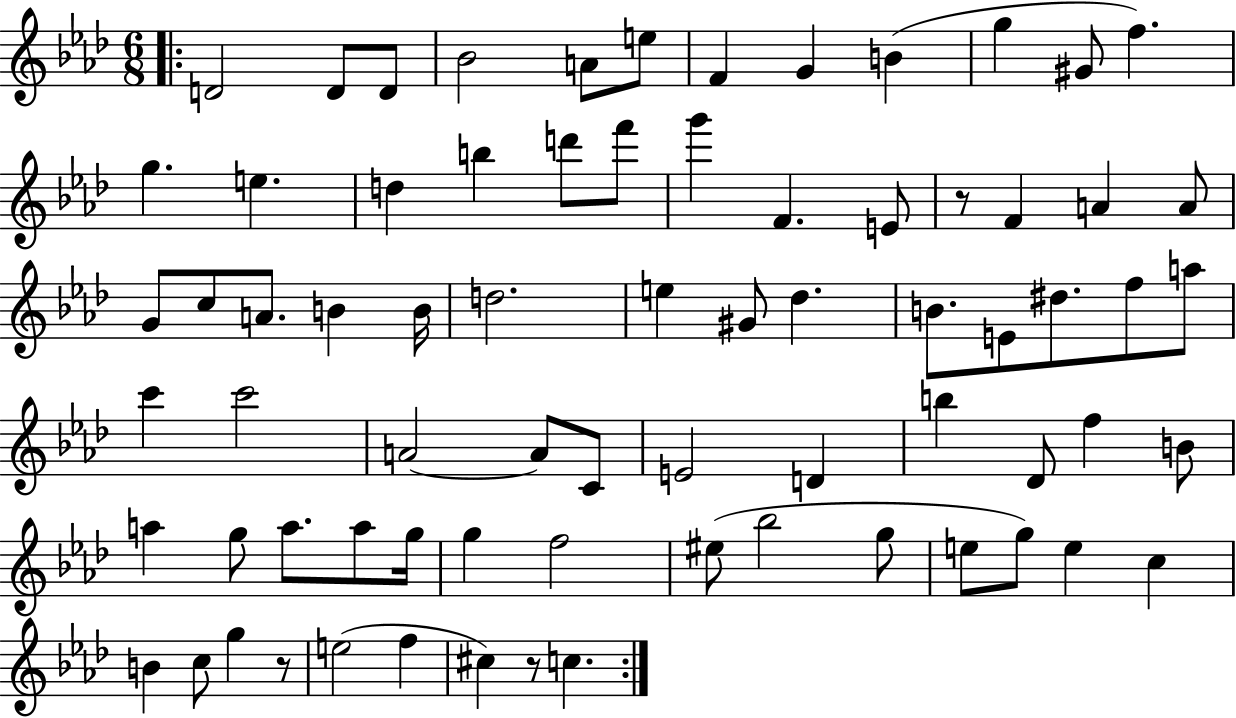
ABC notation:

X:1
T:
M:6/8
L:1/8
K:Ab
|: =D4 =D =D | B4 =A =e | F2 G2 (=B2 | g2 ^G f3) |
g3 =e3 | =d2 =b2 =d' f' | g'2 F3 =E | z F2 =A2 =A |
G c =A3/2 =B2 =B/2 | =d6 | =e2 ^G d3 | =B3/2 =E ^d3/2 f =a |
c'2 c'4 | =A4- =A C | =E4 =D2 | =b2 D f2 =B |
=a2 g =a3/2 =a g/2 | g2 f4 | (^e b4 g | =e g) =e2 c2 |
=B2 c g2 z | (=e4 f2 | ^c2) z =c3 :|